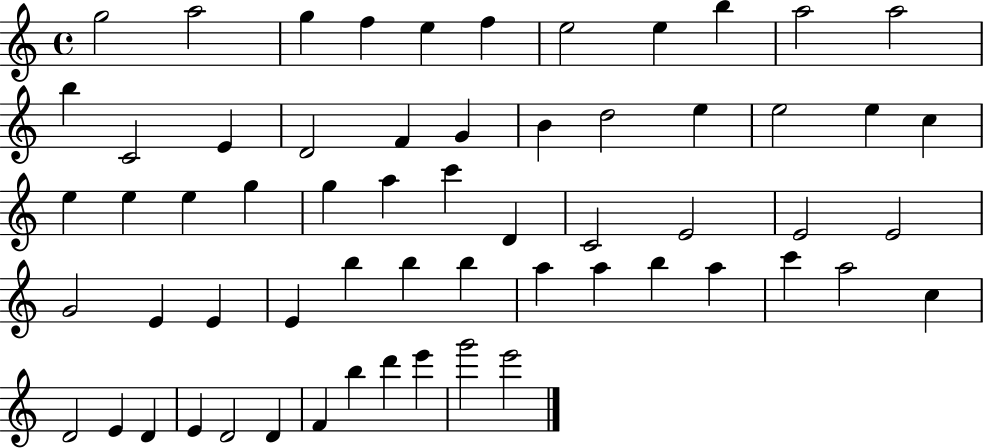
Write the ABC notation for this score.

X:1
T:
M:C
L:1/8
K:C
g4 a4 | g2 f2 e2 f2 | e4 e2 b2 | a4 a4 |
b2 C4 E2 | D4 F2 G2 | B2 d4 e2 | e4 e2 c2 |
e2 e2 e2 g2 | g2 a2 c'2 D2 | C4 E4 | E4 E4 |
G4 E2 E2 | E2 b2 b2 b2 | a2 a2 b2 a2 | c'2 a4 c2 |
D4 E2 D2 | E2 D4 D2 | F2 b2 d'2 e'2 | g'4 e'4 |]